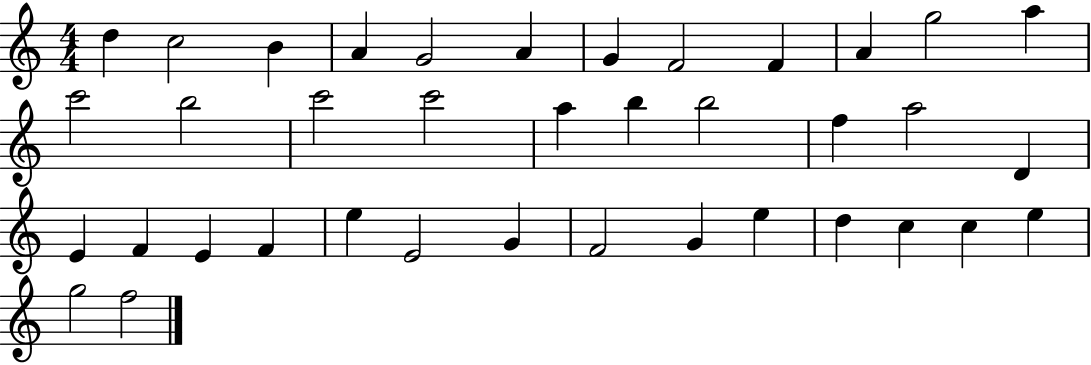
{
  \clef treble
  \numericTimeSignature
  \time 4/4
  \key c \major
  d''4 c''2 b'4 | a'4 g'2 a'4 | g'4 f'2 f'4 | a'4 g''2 a''4 | \break c'''2 b''2 | c'''2 c'''2 | a''4 b''4 b''2 | f''4 a''2 d'4 | \break e'4 f'4 e'4 f'4 | e''4 e'2 g'4 | f'2 g'4 e''4 | d''4 c''4 c''4 e''4 | \break g''2 f''2 | \bar "|."
}